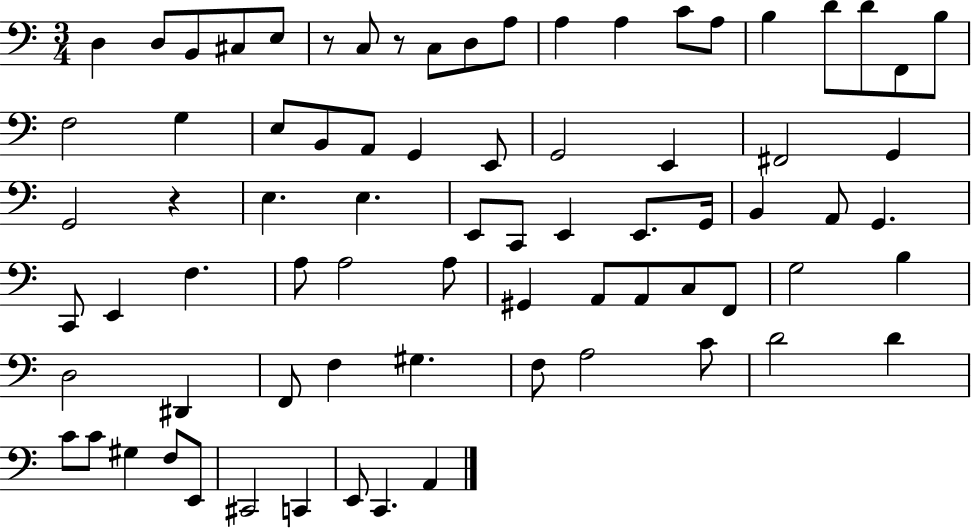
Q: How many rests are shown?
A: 3